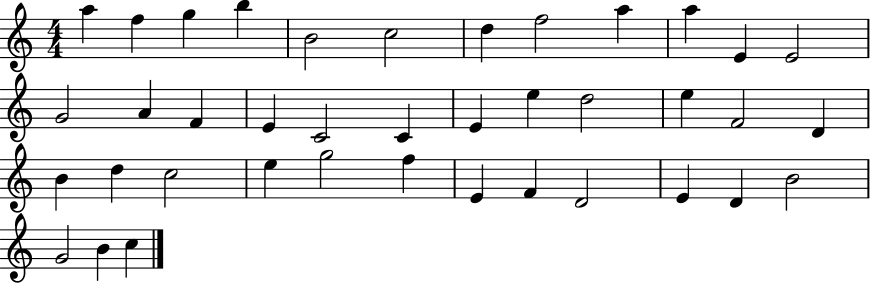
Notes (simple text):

A5/q F5/q G5/q B5/q B4/h C5/h D5/q F5/h A5/q A5/q E4/q E4/h G4/h A4/q F4/q E4/q C4/h C4/q E4/q E5/q D5/h E5/q F4/h D4/q B4/q D5/q C5/h E5/q G5/h F5/q E4/q F4/q D4/h E4/q D4/q B4/h G4/h B4/q C5/q